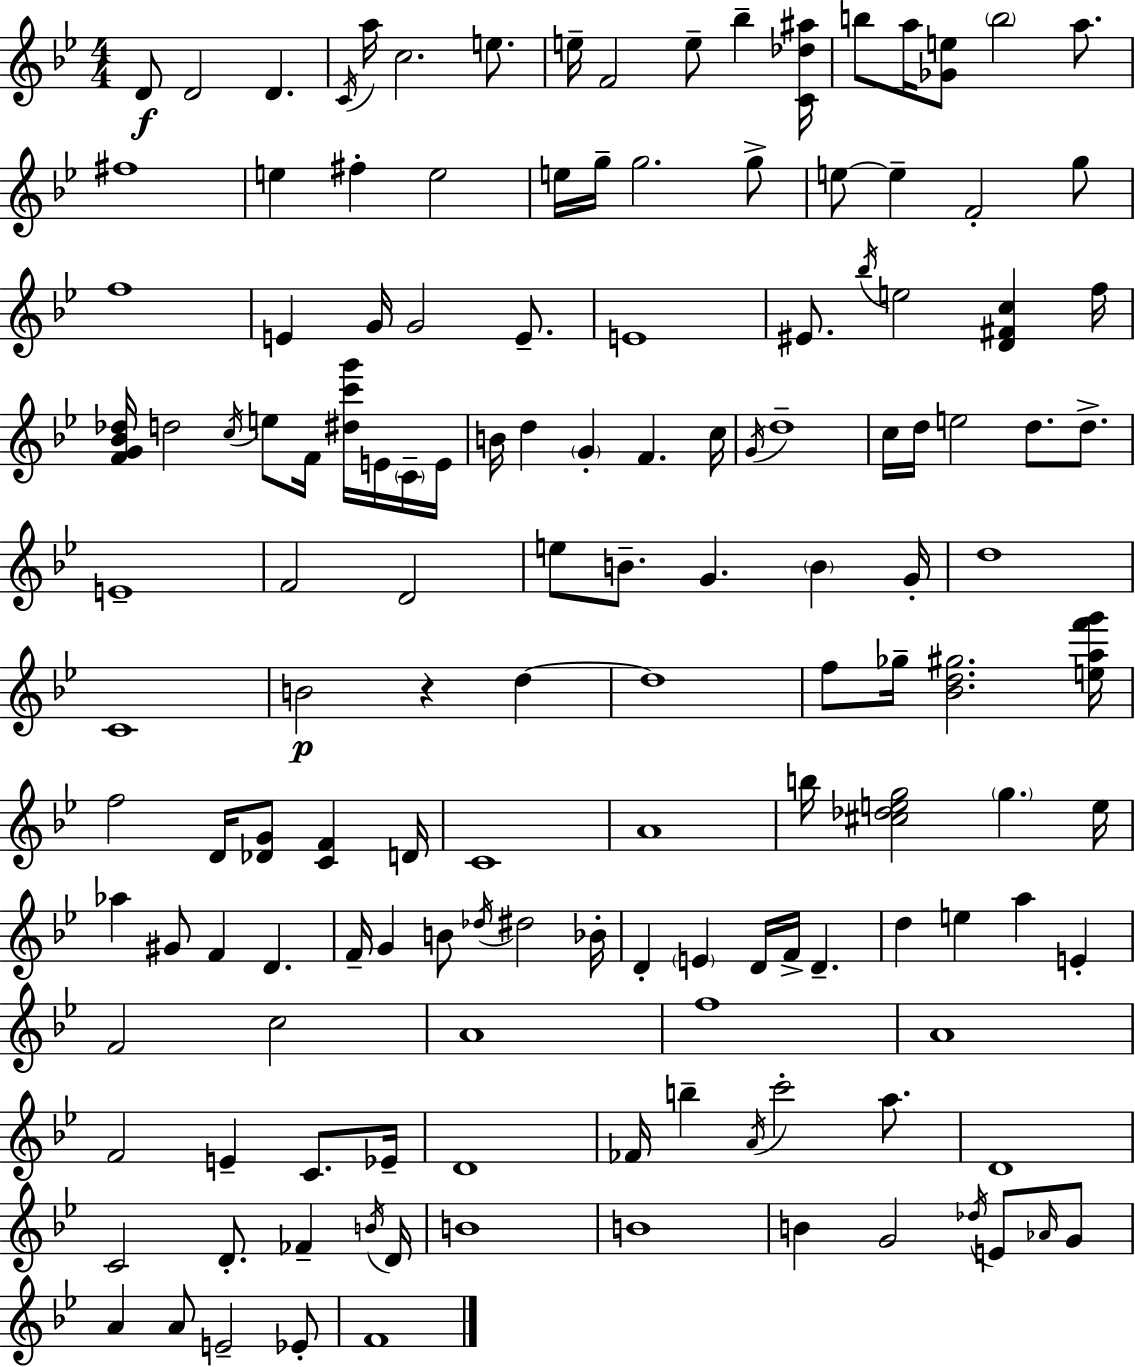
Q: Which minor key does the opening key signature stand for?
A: G minor